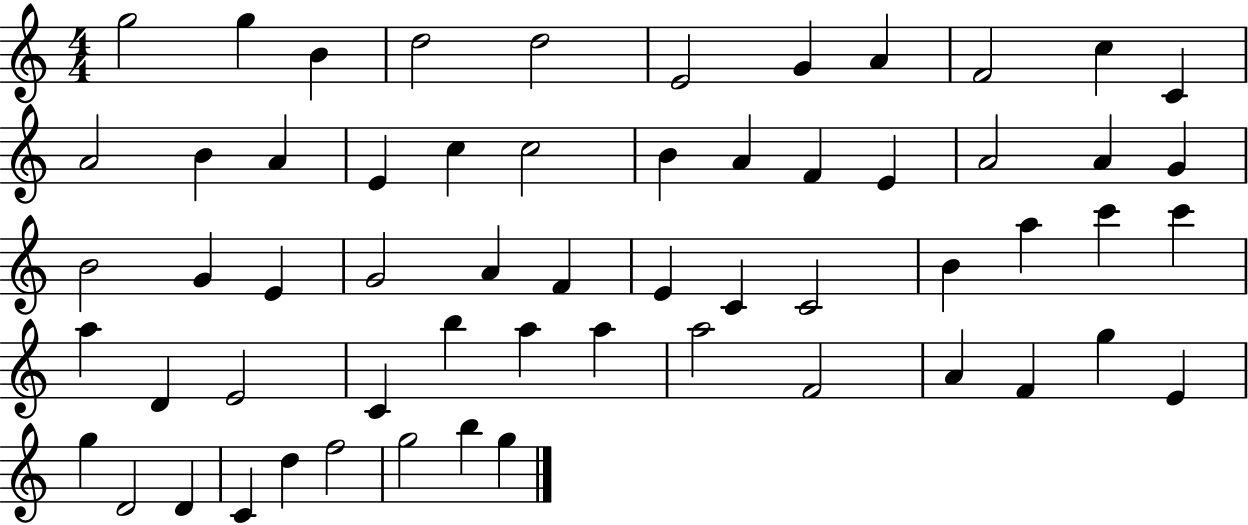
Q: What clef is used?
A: treble